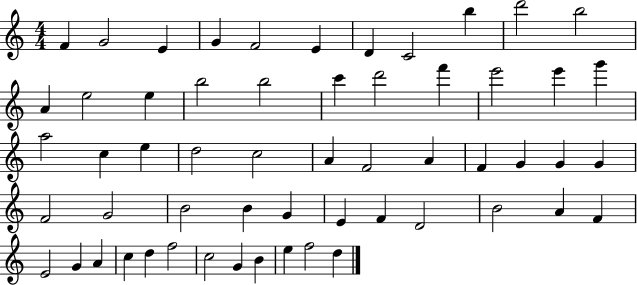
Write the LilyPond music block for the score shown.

{
  \clef treble
  \numericTimeSignature
  \time 4/4
  \key c \major
  f'4 g'2 e'4 | g'4 f'2 e'4 | d'4 c'2 b''4 | d'''2 b''2 | \break a'4 e''2 e''4 | b''2 b''2 | c'''4 d'''2 f'''4 | e'''2 e'''4 g'''4 | \break a''2 c''4 e''4 | d''2 c''2 | a'4 f'2 a'4 | f'4 g'4 g'4 g'4 | \break f'2 g'2 | b'2 b'4 g'4 | e'4 f'4 d'2 | b'2 a'4 f'4 | \break e'2 g'4 a'4 | c''4 d''4 f''2 | c''2 g'4 b'4 | e''4 f''2 d''4 | \break \bar "|."
}